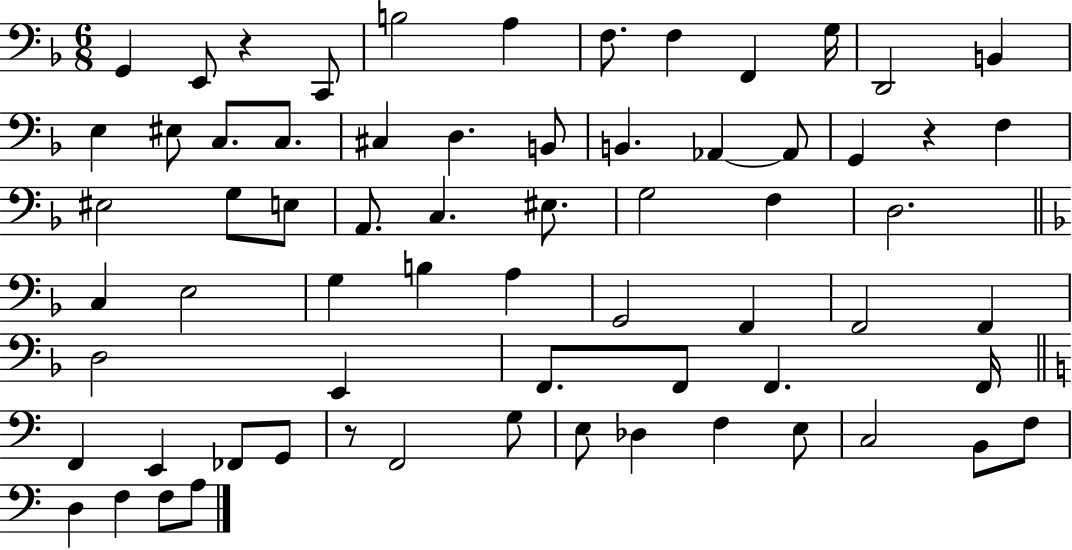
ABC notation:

X:1
T:
M:6/8
L:1/8
K:F clef=bass
G,,2 E,, z2 C,, | =B,4 A,2 | F,3/2 F,2 F,,2 G,/2 | D,,4 =B,,2 |
E,2 ^E, C,3/2 C,3/2 | ^C,2 D,3 =B,, | =B,,3 _A,,2- _A,, | G,,2 z2 F,2 |
^E,4 G, =E, | A,,3/2 C,3 ^E,3/2 | G,4 F,2 | D,6 ||
K:F clef=bass
C,2 E,4 | G,2 =B,2 A,2 | G,,4 F,,2 | F,,4 F,,2 |
D,4 E,,2 | F,,3/2 F,, F,,3 F,,/2 ||
K:Am clef=bass
F,,2 E,,2 _F,, G,, | z F,,4 G, | E, _D,2 F,2 E, | C,4 B,, F, |
D,2 F,2 F, A, |]